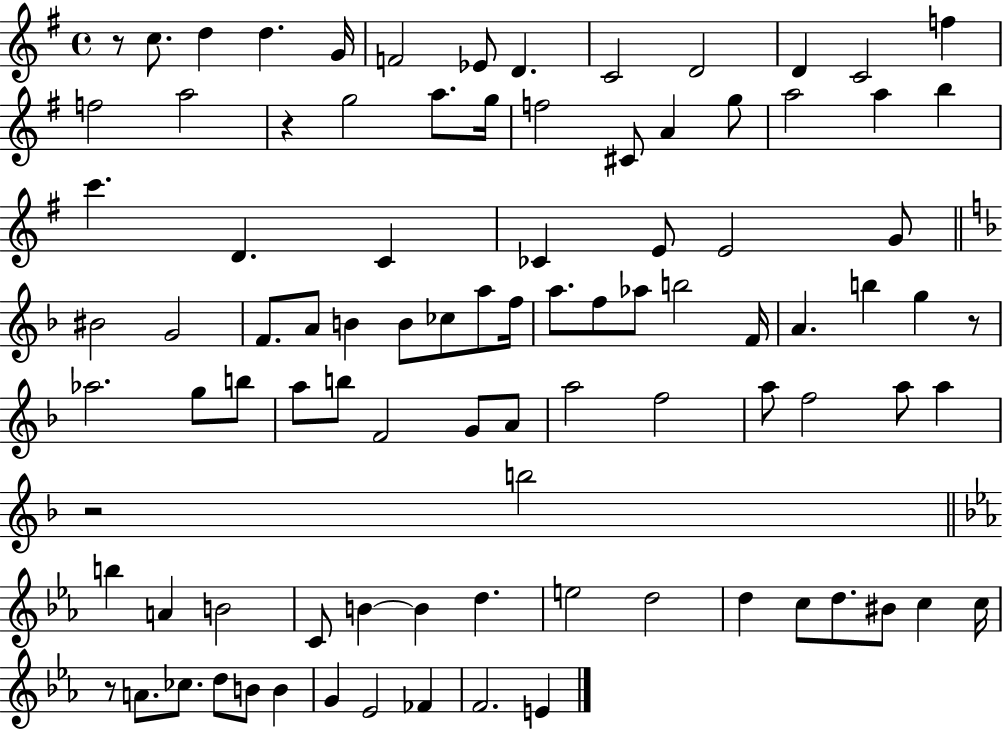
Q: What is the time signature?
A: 4/4